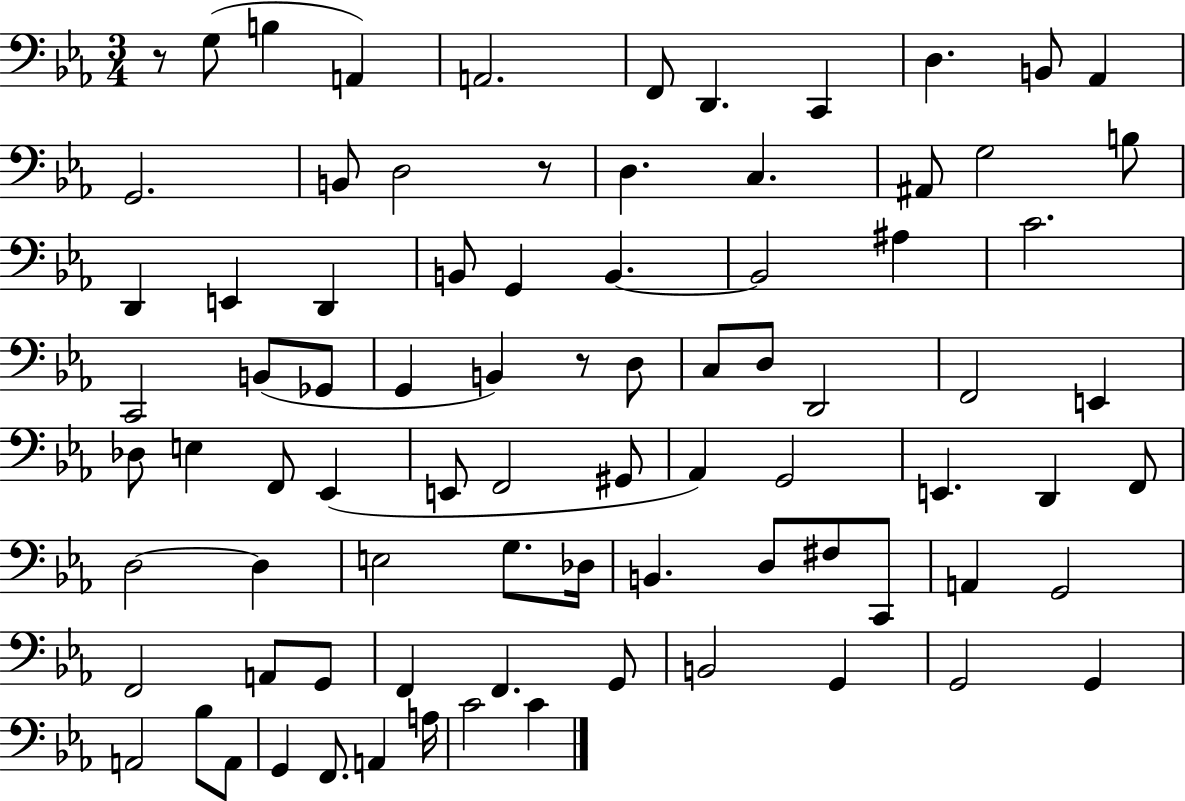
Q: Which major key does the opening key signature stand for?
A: Eb major